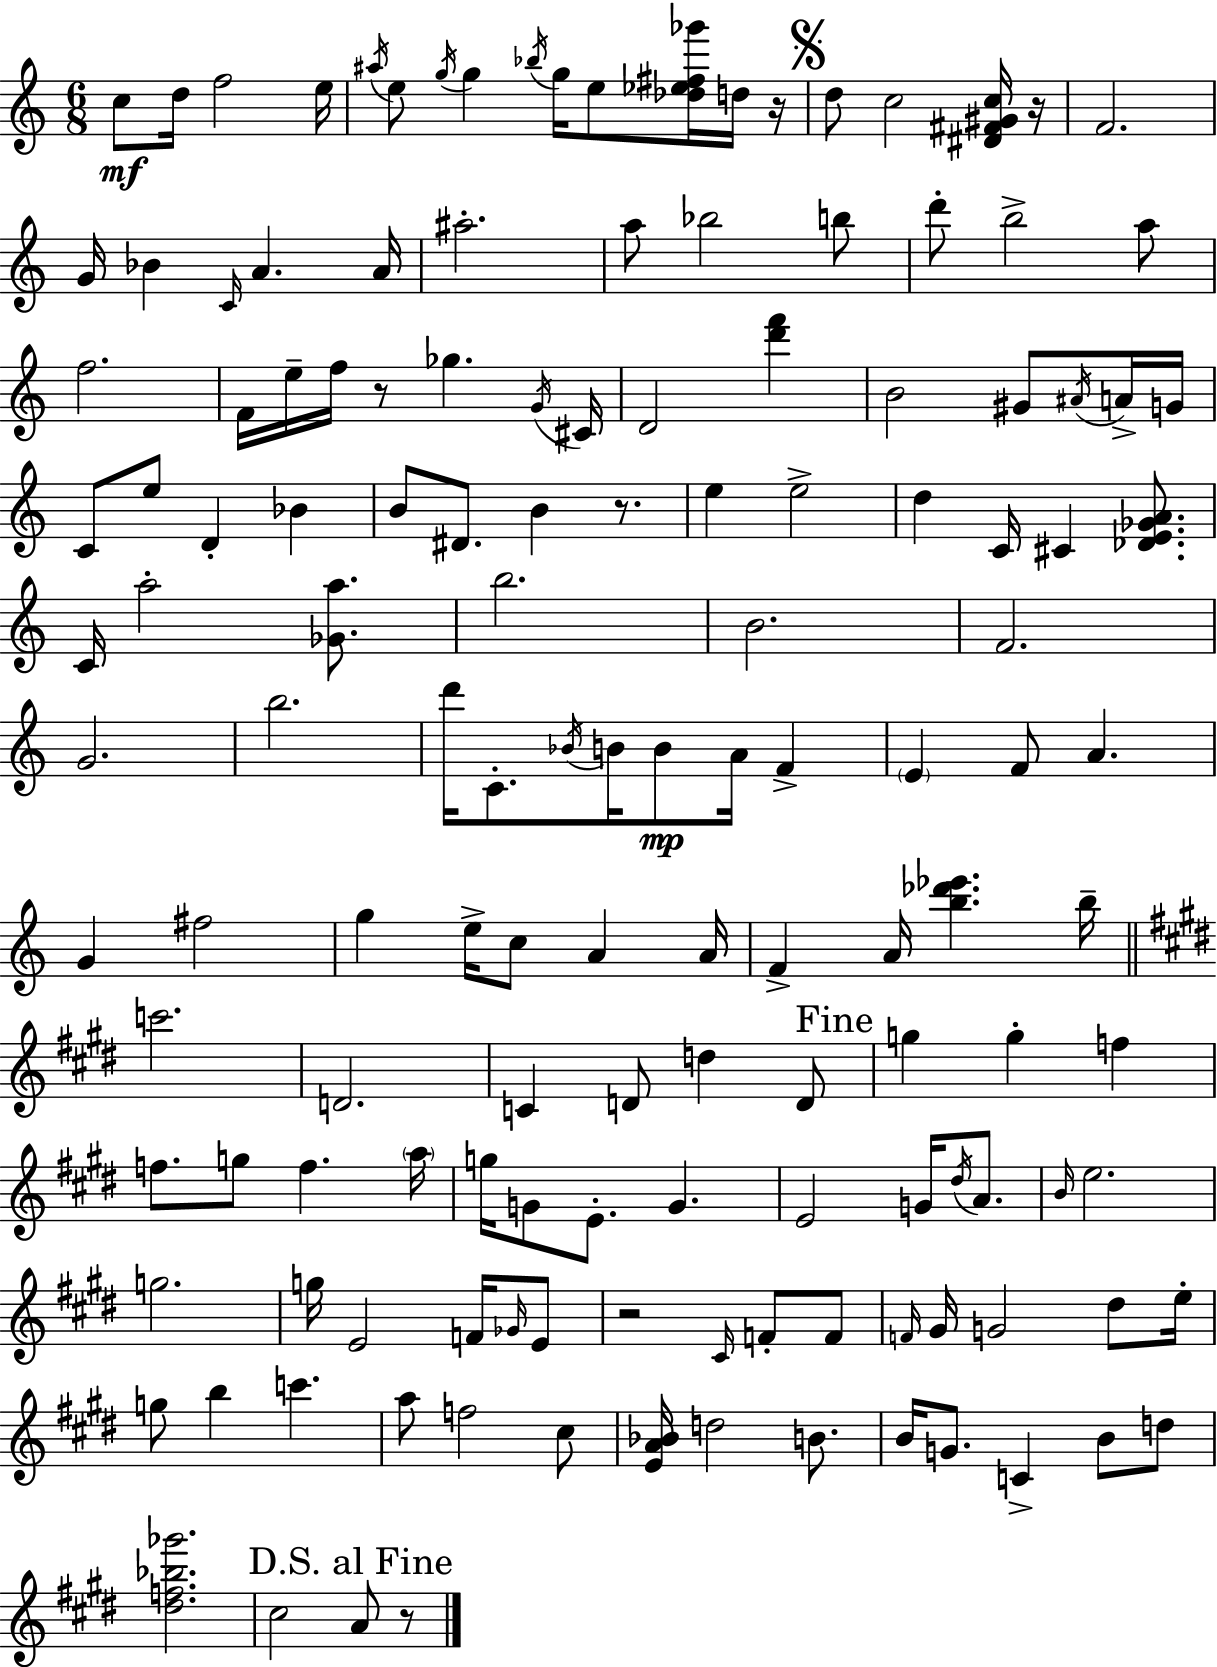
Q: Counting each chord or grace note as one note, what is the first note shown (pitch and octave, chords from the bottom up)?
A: C5